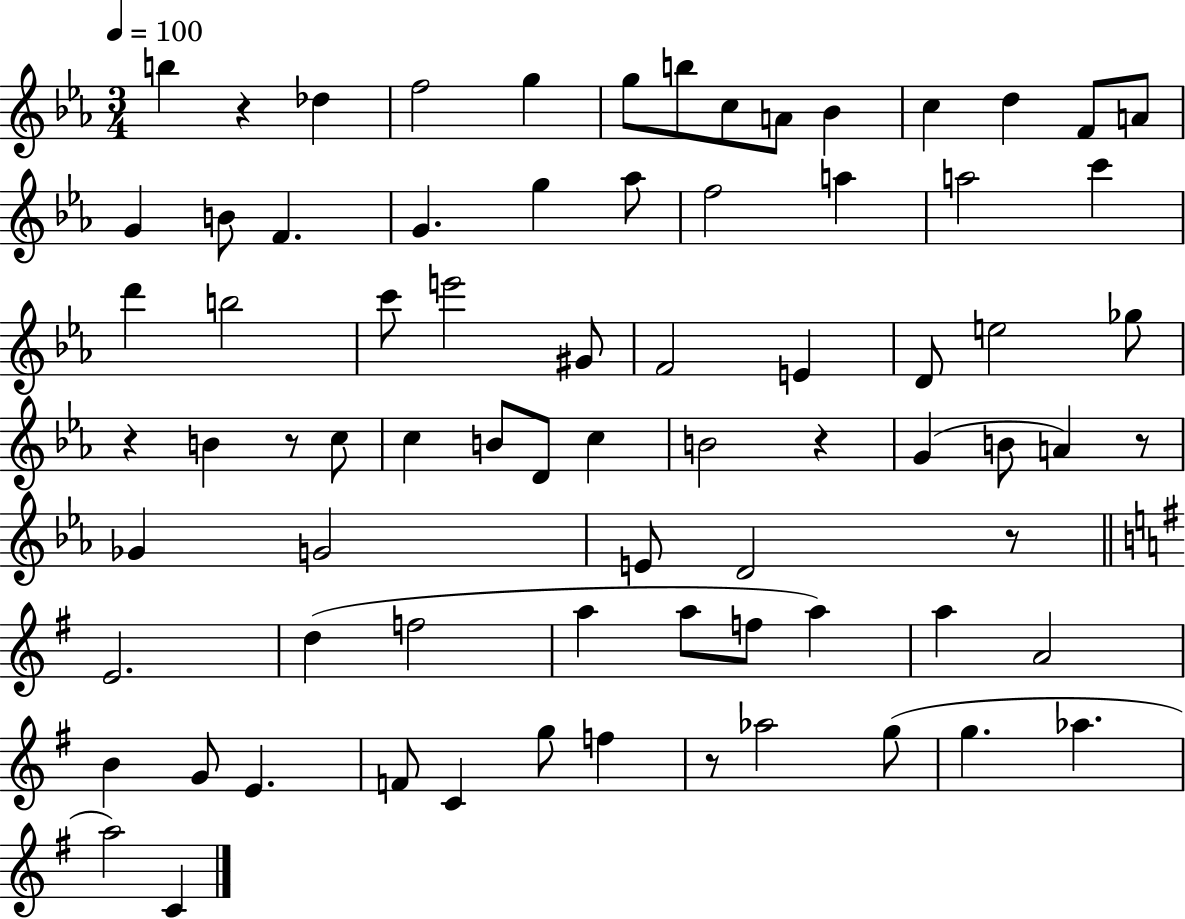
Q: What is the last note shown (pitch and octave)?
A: C4